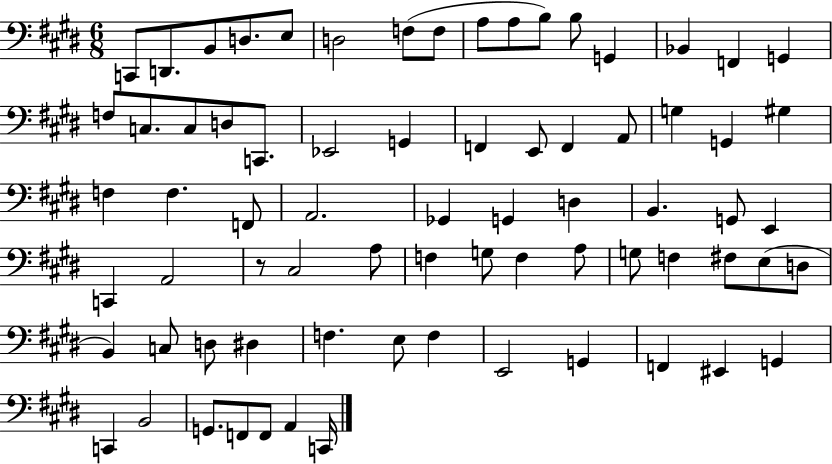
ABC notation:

X:1
T:
M:6/8
L:1/8
K:E clef=bass
=C,, =D,,3/2 B,, =D,3/2 E, | =D,4 (=F, =F, | A, A, B,) B, =G,,2 | _B,,2 =F,,2 =G,,2 |
=F, =C,3/2 =C, =D, =C,,3/2 | _E,,4 =G,,2 | =F,,2 E,, =F,,2 A,, | =G,2 =G,,2 ^G,2 |
=F,2 =F,3 =F,, | A,,6 | _G,,2 =G,,2 =D,2 | B,,3 =G,, E,,2 |
=C,,2 A,,4 | z C,4 A, | =F,2 =G, =F,2 A, | =G, =F,2 ^F, (E, =D, |
B,,2) =C, =D, ^D,2 | =F,3 E, =F,2 | E,,4 =G,,2 | =F,,2 ^E,,2 =G,,2 |
=C,,2 B,,4 | =G,,3/2 =F,, =F,, A,,2 =C,,/2 |]